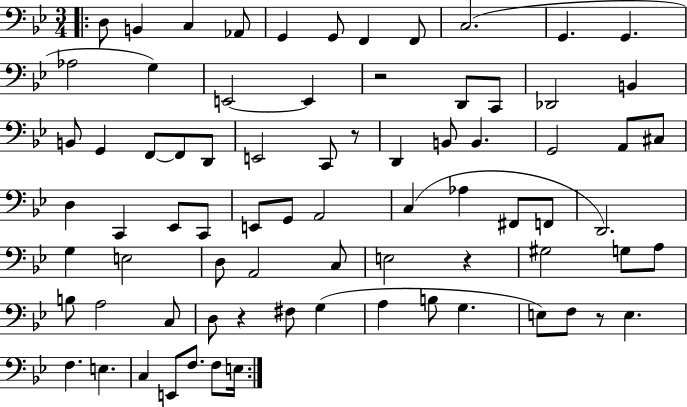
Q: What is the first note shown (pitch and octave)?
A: D3